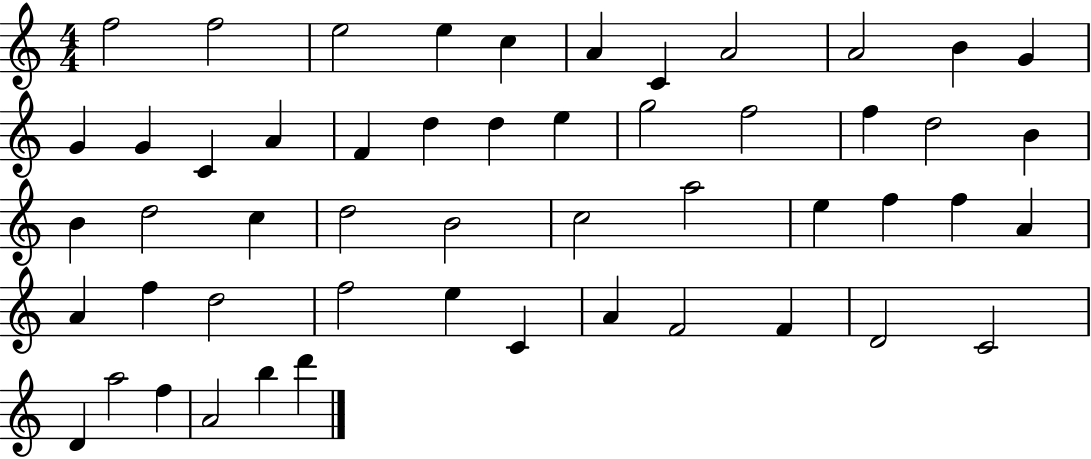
X:1
T:
M:4/4
L:1/8
K:C
f4 f4 | e4 e2 c2 | A2 C2 A4 | A4 B2 G2 |
G2 G2 C2 A2 | F2 d2 d2 e2 | g4 f4 | f2 d4 B2 |
B2 d4 c2 | d4 B4 | c4 a4 | e2 f2 f2 A2 |
A2 f2 d4 | f4 e2 C2 | A2 F4 F2 | D4 C4 |
D2 a4 f2 | A4 b2 d'2 |]